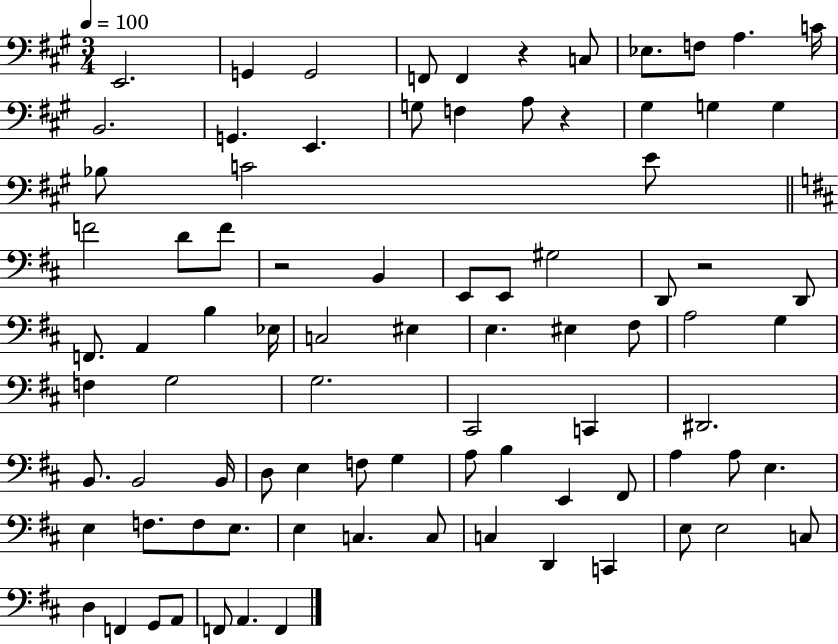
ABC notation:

X:1
T:
M:3/4
L:1/8
Q:1/4=100
K:A clef=bass
E,,6 | =G,,2 =G,,4 | =F,, =F,,2 z2 =C, | _E,3/2 =F, A,3 =C/2 |
B,,6 | =G,,3 E,,3 | =G, =F,2 A, z2 | G,2 =G,2 =G,2 |
_B, =C4 E ||
K:Bm clef=bass
=F4 D =F | z4 B,,2 | E,, E,, ^G,4 | D,, z4 D,, |
=F,,3/2 A,,2 B,2 _E,/2 | =C,4 ^E,2 | E,3 ^E,2 F, | A,4 G,2 |
=F,2 G,4 | G,6 | C,,4 =C,,2 | ^D,,6 |
B,,3/2 B,,4 B,,/2 | D, E,2 =F, G,2 | A, B,2 E,,2 F,, | A,2 A, E,3 |
E,2 =F,3/2 =F, E,3/2 | E,2 =C,3 =C, | =C,2 D,,2 =C,,2 | E, E,4 =C, |
D,2 =F,,2 G,, A,, | =F,, A,,3 =F,,2 |]